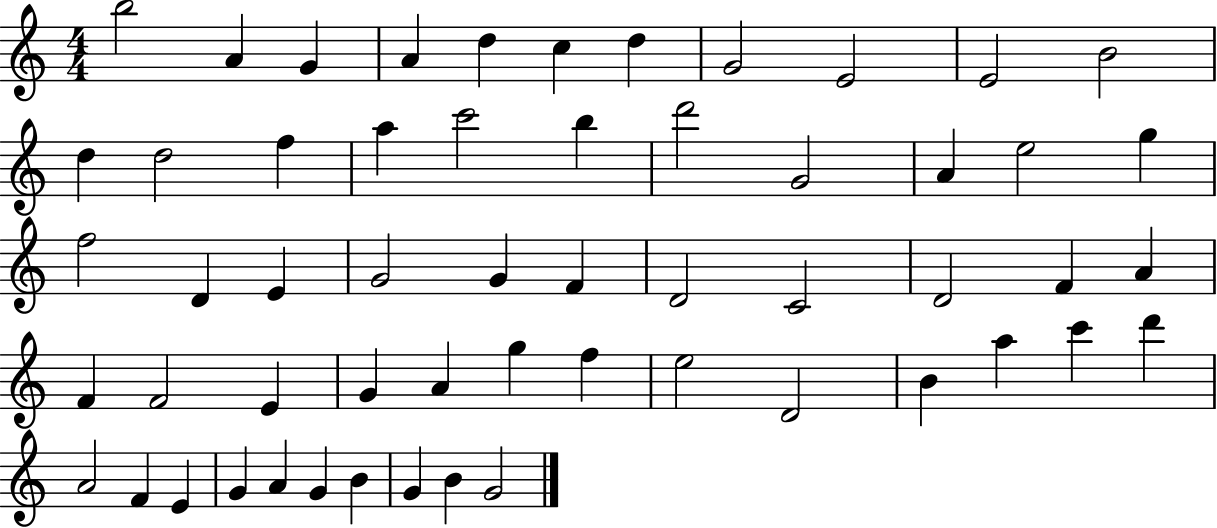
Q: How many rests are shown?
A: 0